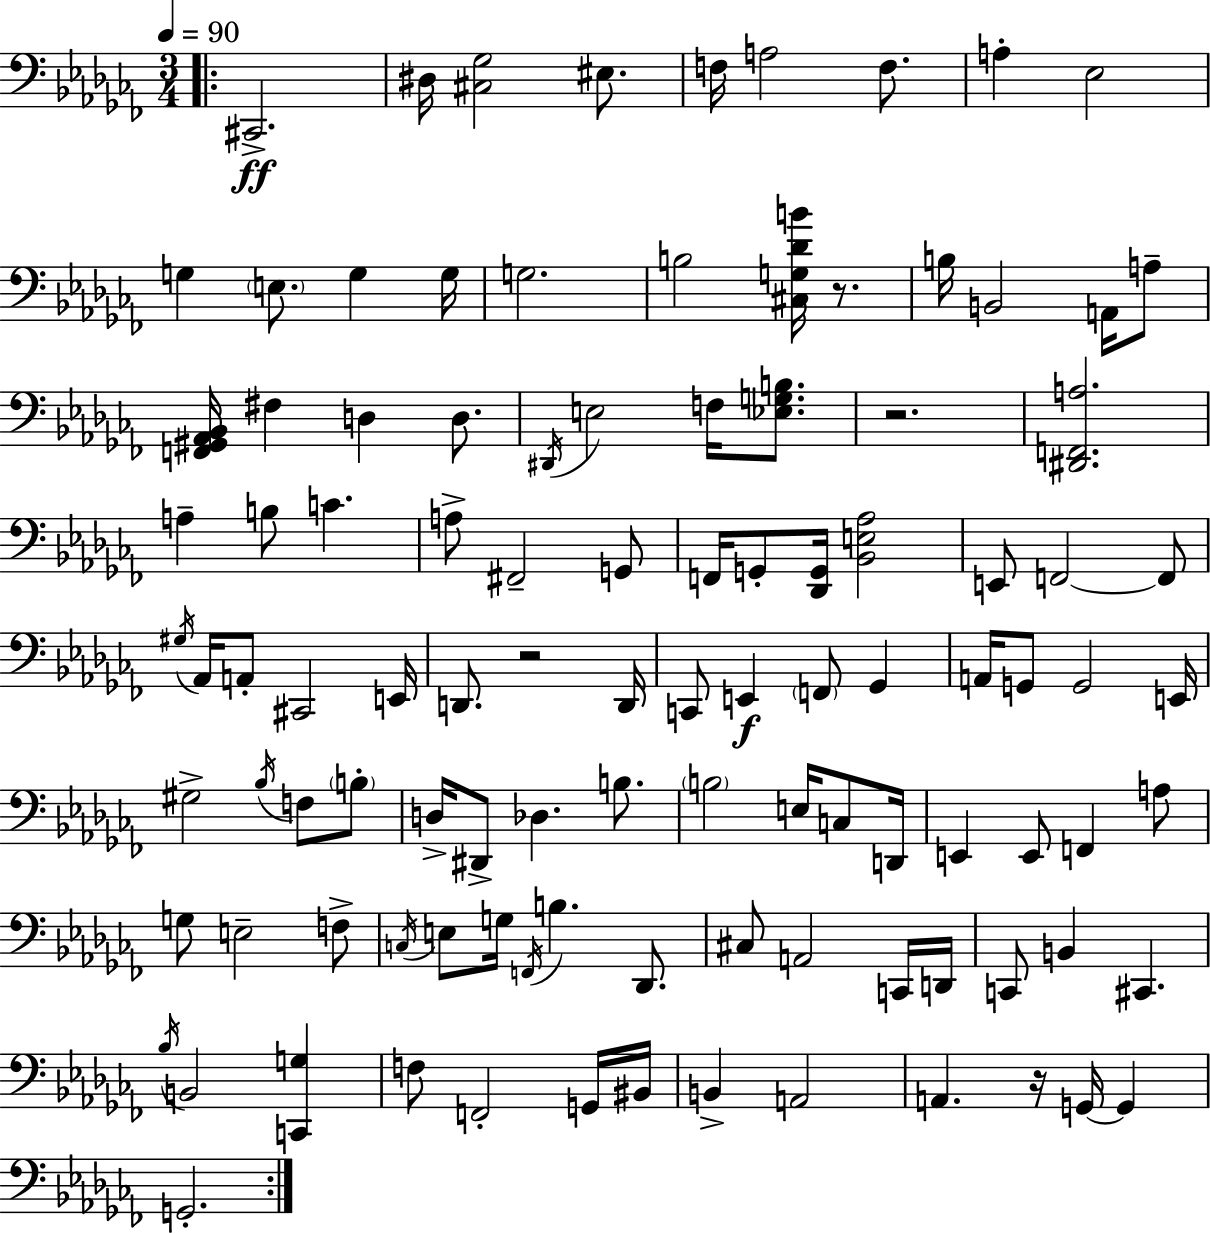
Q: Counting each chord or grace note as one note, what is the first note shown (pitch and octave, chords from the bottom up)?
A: C#2